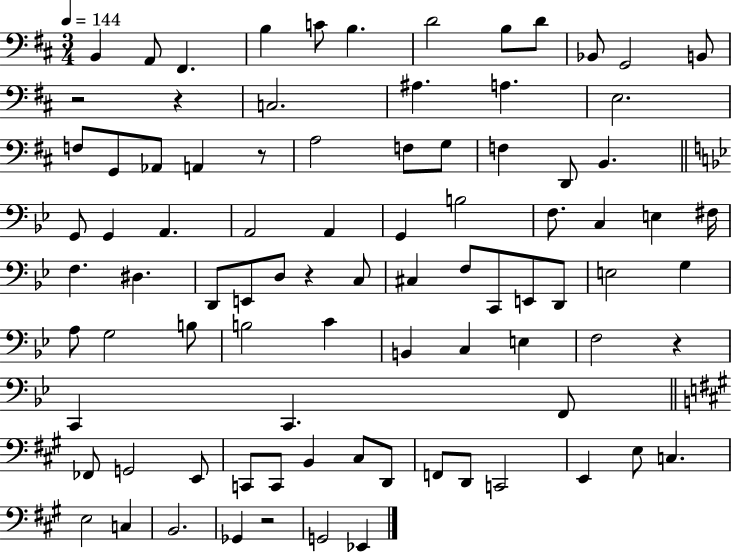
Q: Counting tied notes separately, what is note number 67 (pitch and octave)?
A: C2